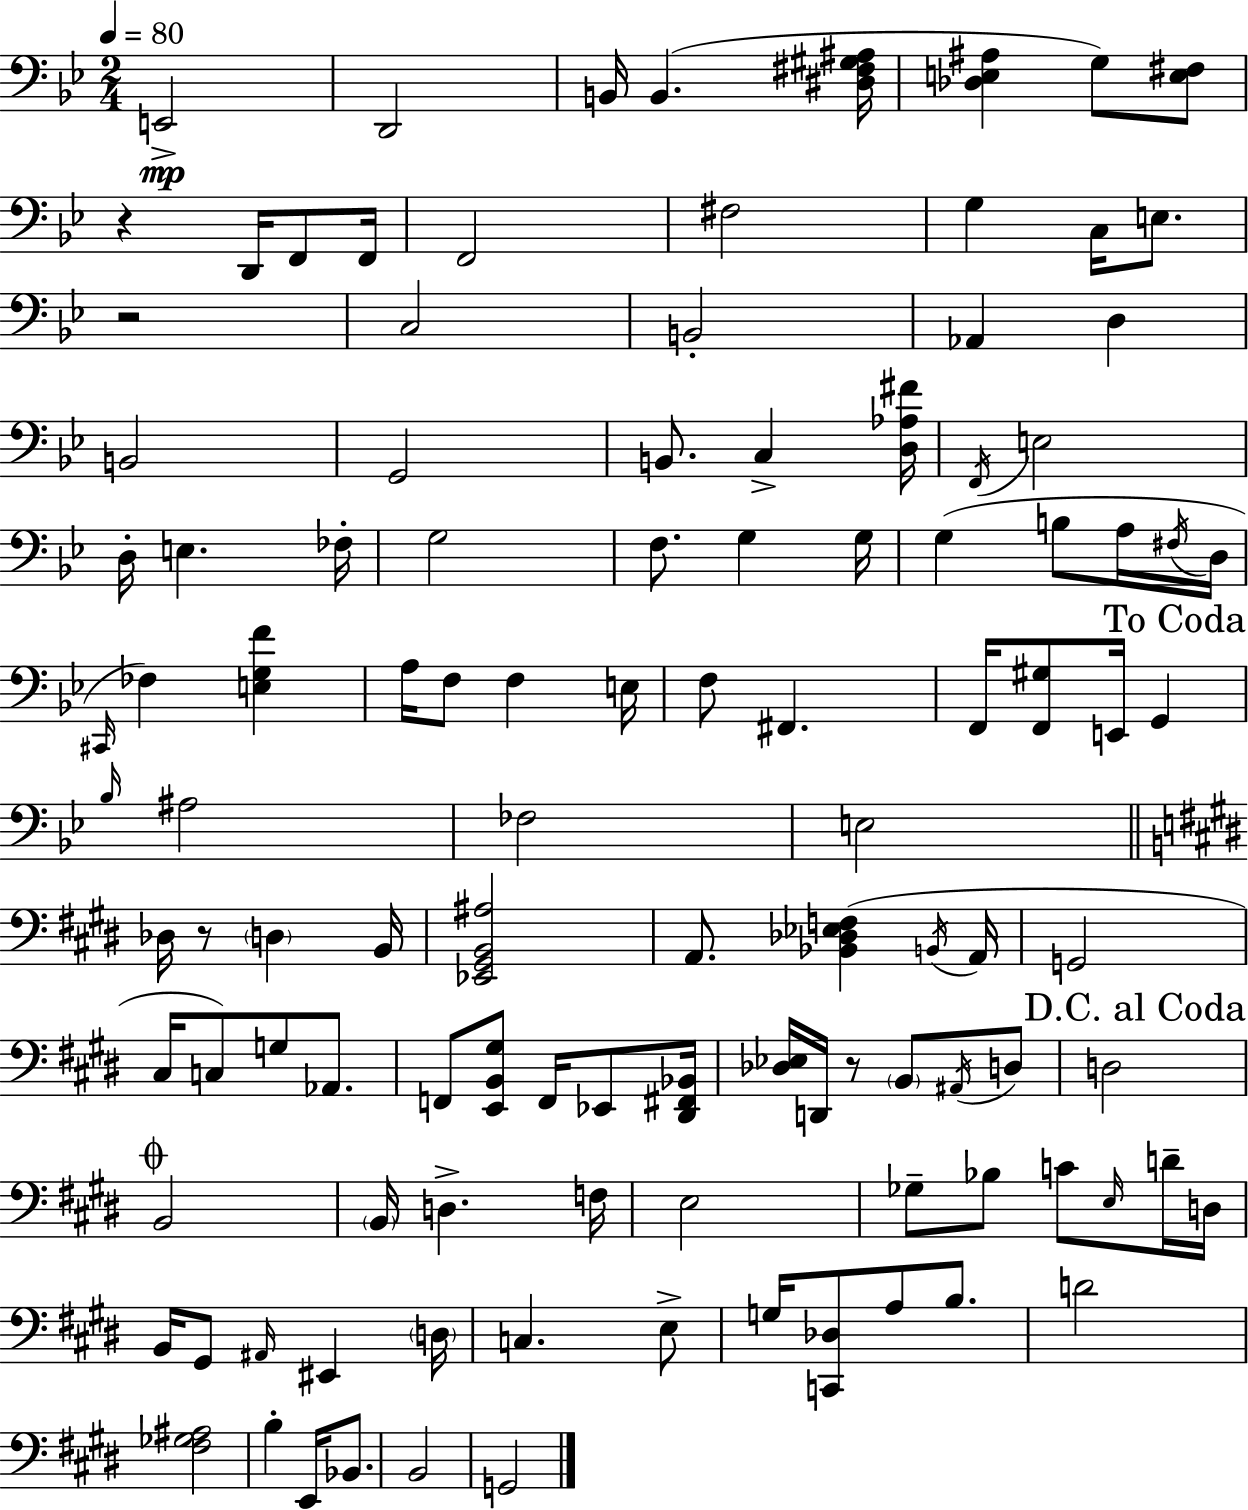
X:1
T:
M:2/4
L:1/8
Q:1/4=80
K:Gm clef=bass
!mp!!accent!=E,,4 | D,,4 | =B,,/2 (=B,,3 [^D,^F,^G,^A,]/2 | [_D,=E,^A,]2 G,) [=E,^F,] |
z2 D,,/2 F,, F,,/2 | F,,4 | ^F,4 | G,2 C,/2 =E,3/2 |
z4 | C,4 | .=B,,4 | _A,,2 D,2 |
=B,,4 | G,,4 | =B,,3/2 !accent!C,2 [D,_A,^F]/2 | {/F,,/2} =E,4 |
.D,/2 =E,3 ._F,/2 | G,4 | F,3/2 G,2 G,/2 | (G,2 =B, A,/2 {/^F,/2} D,/2 |
{^C,,/2} _F,2) [=E,G,=F]2 | A,/2 F, F,2 =E,/2 | F, ^F,,3 | F,,/2 [F,,^G,] =E,,/2 =G,,2 "^To Coda"|
{B,/2} ^A,4 | _F,4 | =E,4 ||
K:E clef=bass
_D,/2 z =D,2 B,,/2 | [_E,,G,,B,,^A,]4 | A,,3/2 ([_B,,_D,_E,=F,]2 {/=B,,/2} A,,/2 | =G,,4 |
C,/2 =C,) =G, _A,,3/2 | =F,, [E,,B,,G,] =F,,/2 _E,, [D,,^F,,_B,,]/2 | [_D,_E,]/2 =D,,/2 z B,, {/^A,,/2} =D, | =D,4 "^D.C. al Coda"|
!coda!B,,4 | B,,/2 !accent!=D,3 =F,/2 | E,4 | !tenuto!_G, _B, =C {E,/2} !tenuto!=D/2 =D,/2 |
B,,/2 G,, {^A,,/2} ^E,,2 =D,/2 | =C,3 !accent!E, | =G,/2 [=C,,_D,] A, B,3/2 | =D4 |
[F,_G,^A,]4 | .B,2 E,,/2 _B,,3/2 | B,,4 | =G,,4 |]